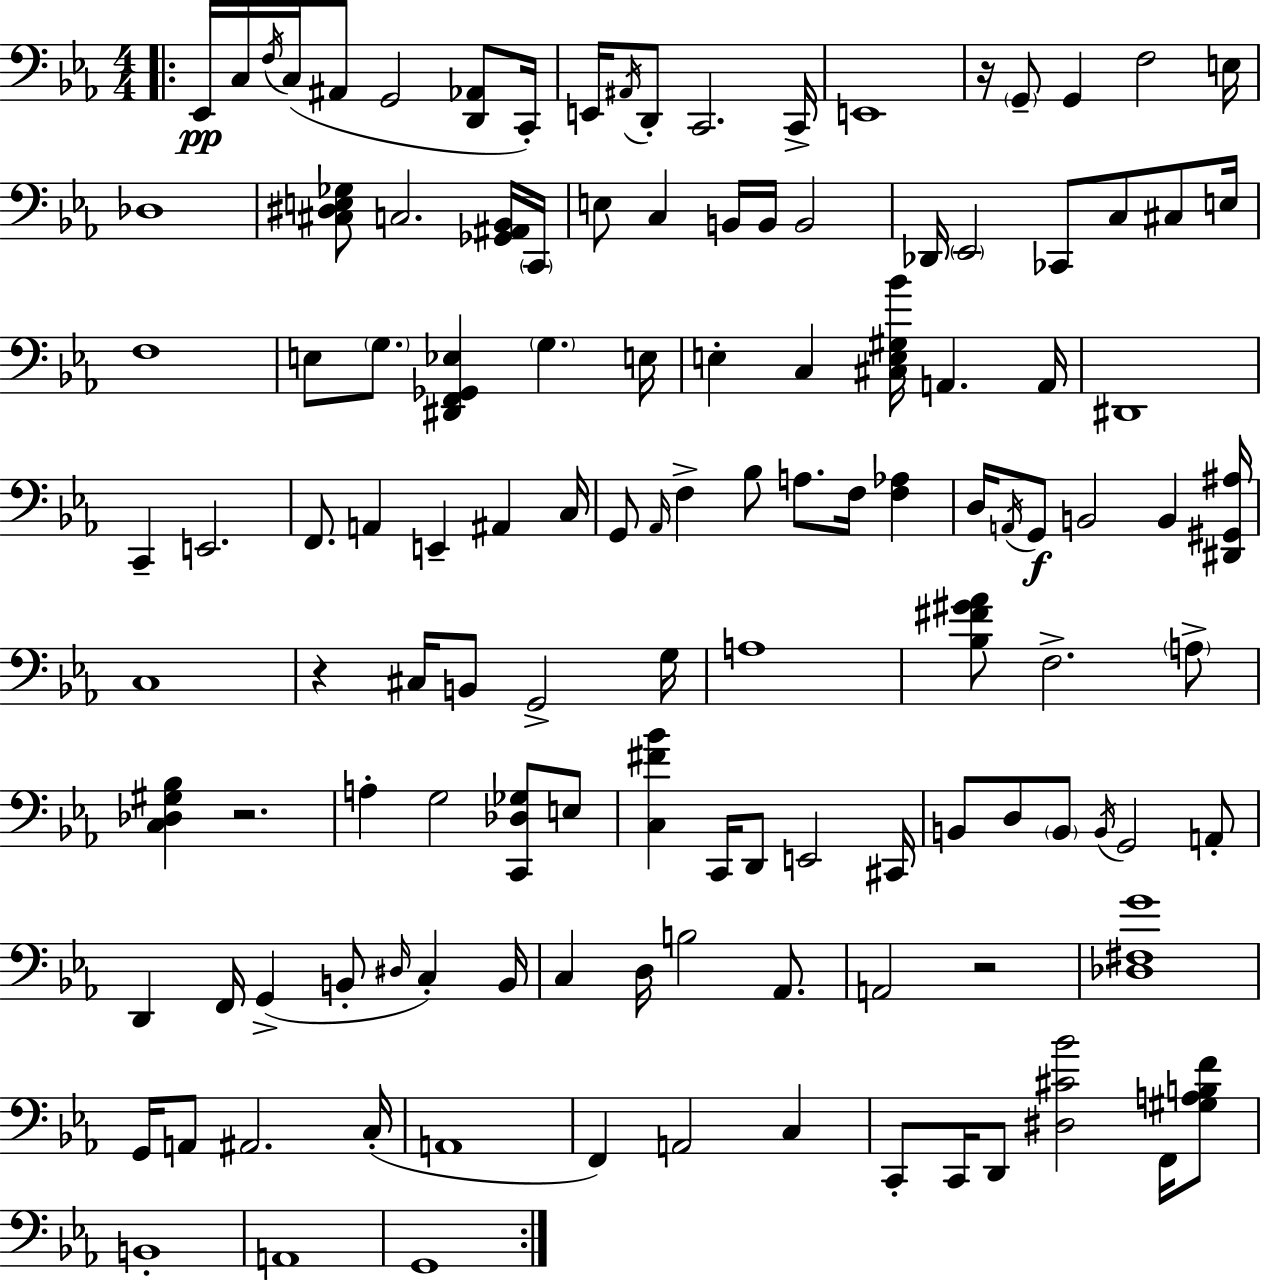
{
  \clef bass
  \numericTimeSignature
  \time 4/4
  \key ees \major
  \repeat volta 2 { \bar ".|:" ees,16\pp c16 \acciaccatura { f16 }( c16 ais,8 g,2 <d, aes,>8 c,16-.) | e,16 \acciaccatura { ais,16 } d,8-. c,2. c,16-> | e,1 | r16 \parenthesize g,8-- g,4 f2 e16 | \break des1 | <cis dis e ges>8 c2. <ges, ais, bes,>16 \parenthesize c,16 | e8 c4 b,16 b,16 b,2 | des,16 \parenthesize ees,2 ces,8 c8 cis8 e16 | \break f1 | e8 \parenthesize g8. <dis, f, ges, ees>4 \parenthesize g4. e16 | e4-. c4 <cis e gis bes'>16 a,4. a,16 | dis,1 | \break c,4-- e,2. | f,8. a,4 e,4-- ais,4 c16 | g,8 \grace { aes,16 } f4-> bes8 a8. f16 <f aes>4 | d16 \acciaccatura { a,16 }\f g,8 b,2 b,4 <dis, gis, ais>16 | \break c1 | r4 cis16 b,8 g,2-> g16 | a1 | <bes fis' gis' aes'>8 f2.-> \parenthesize a8-> | \break <c des gis bes>4 r2. | a4-. g2 <c, des ges>8 e8 | <c fis' bes'>4 c,16 d,8 e,2 cis,16 | b,8 d8 \parenthesize b,8 \acciaccatura { b,16 } g,2 a,8-. | \break d,4 f,16 g,4->( b,8-. \grace { dis16 }) c4-. b,16 | c4 d16 b2 aes,8. | a,2 r2 | <des fis g'>1 | \break g,16 a,8 ais,2. c16-.( | a,1 | f,4) a,2 c4 | c,8-. c,16 d,8 <dis cis' bes'>2 f,16 <gis a b f'>8 | \break b,1-. | a,1 | g,1 | }
}